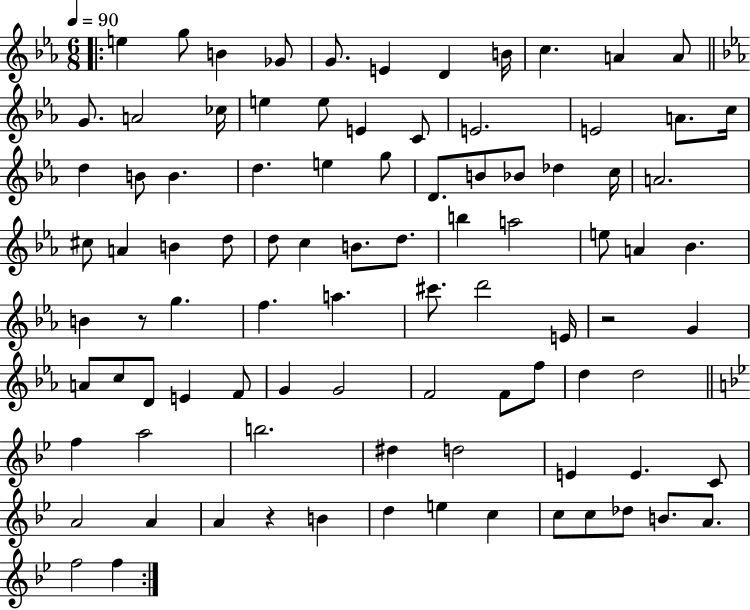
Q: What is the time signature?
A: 6/8